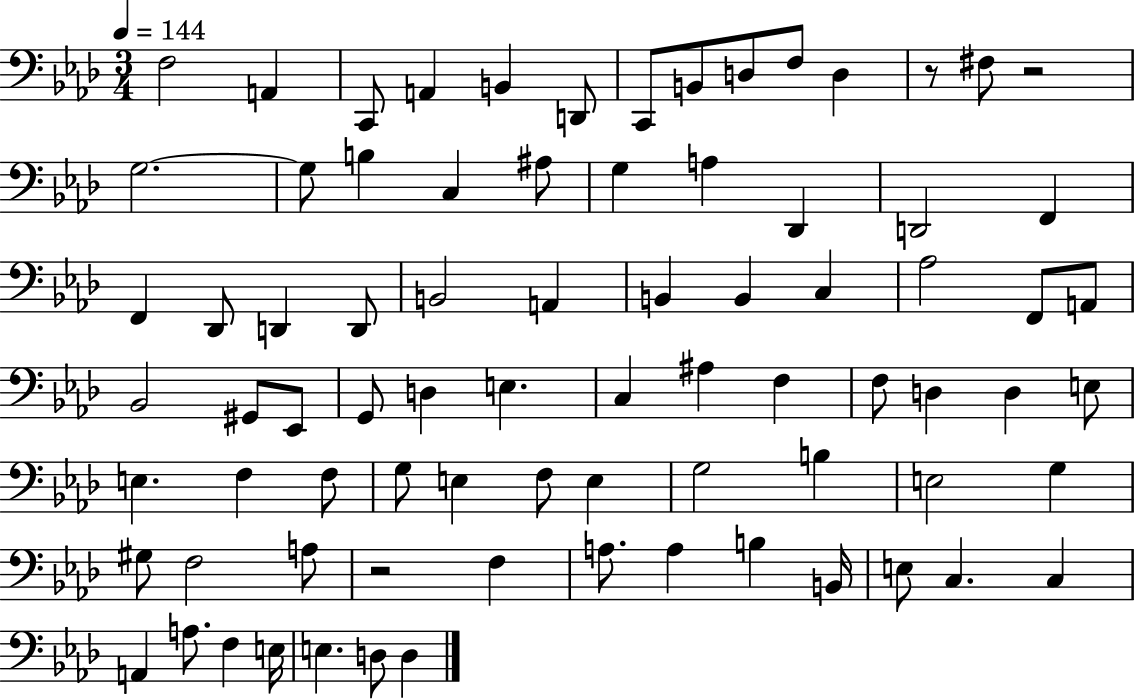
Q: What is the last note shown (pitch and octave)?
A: D3